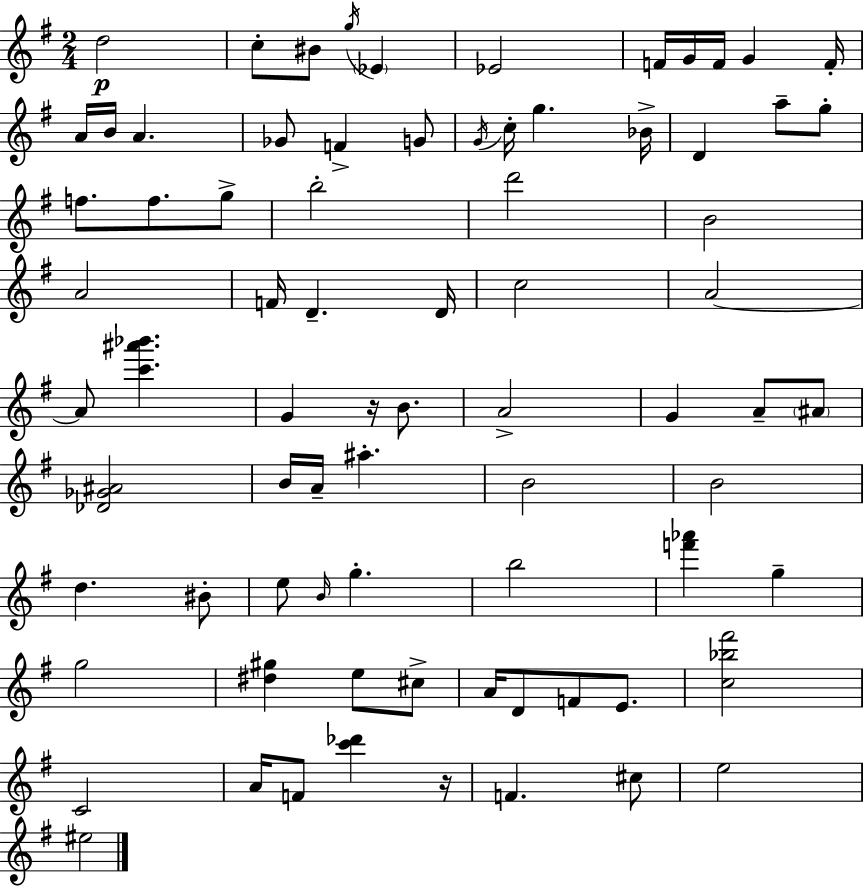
X:1
T:
M:2/4
L:1/8
K:Em
!p!d4 | .c ^B {/g/2} _E2 | _E4 | =F/2 G/2 =F/2 G2 .=F/2 |
A/2 B/2 A3 | _G !accent!=F2 =G | {/G/2} .c/2 g3 !accent!_B/2 | D2 !tenuto!a .g |
=f3/2 =f3/2 !accent!g | .b4 | d'4 | B4 |
A4 | =F/2 !tenuto!D3 D/2 | c4 | A4- |
A [c'^a'_b']3 | G2 z/2 B3/2 | !accent!A4 | G2 !tenuto!A ^A |
[_D_G^A]4 | B/2 !tenuto!A/2 .^a3 | B4 | B4 |
d3 .^B | e {B/2} .g3 | b4 | [=f'_a']2 !tenuto!g2 |
g4 | [^d^g]2 e !accent!^c | A/2 D =F E3/2 | [c_bf']4 |
C4 | A/2 =F [c'_d']2 z/2 | =F3 ^c | e4 |
^e4 |]